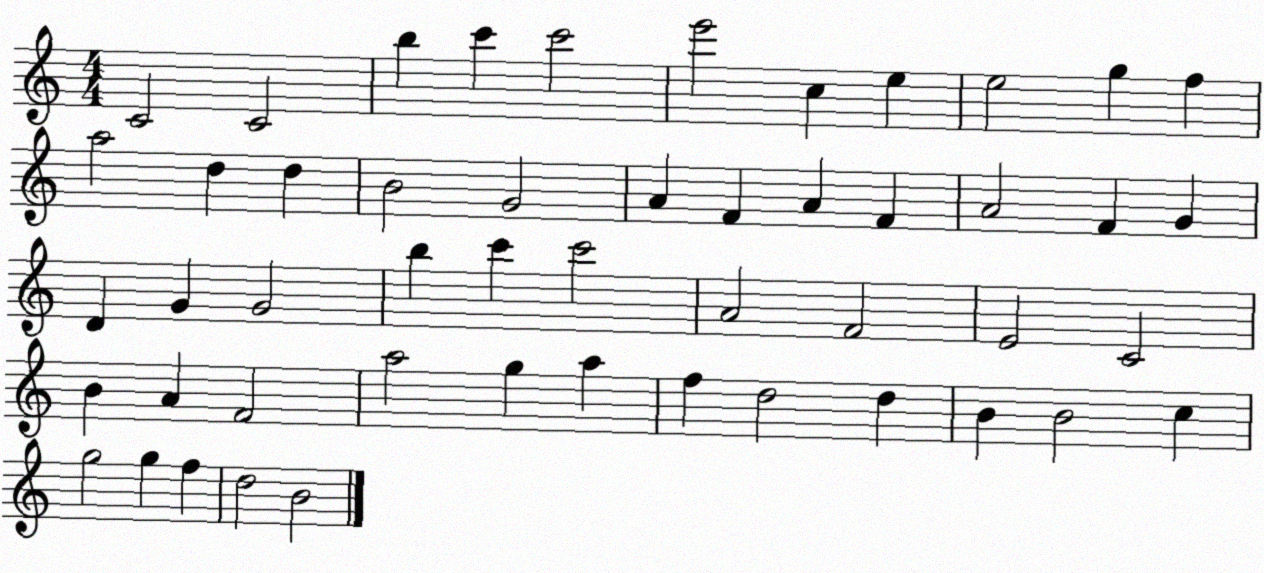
X:1
T:
M:4/4
L:1/8
K:C
C4 C4 | b2 c'2 c'4 | e'4 c2 e2 | e4 g2 f2 |
a4 d2 d2 | B4 G4 | A2 F2 A2 F2 | A4 F2 G2 |
D2 G2 G4 | b2 c'2 c'4 | A4 F4 | E4 C4 |
B2 A2 F4 | a4 g2 a2 | f2 d4 d2 | B2 B4 c2 |
g4 g2 f2 | d4 B4 |]